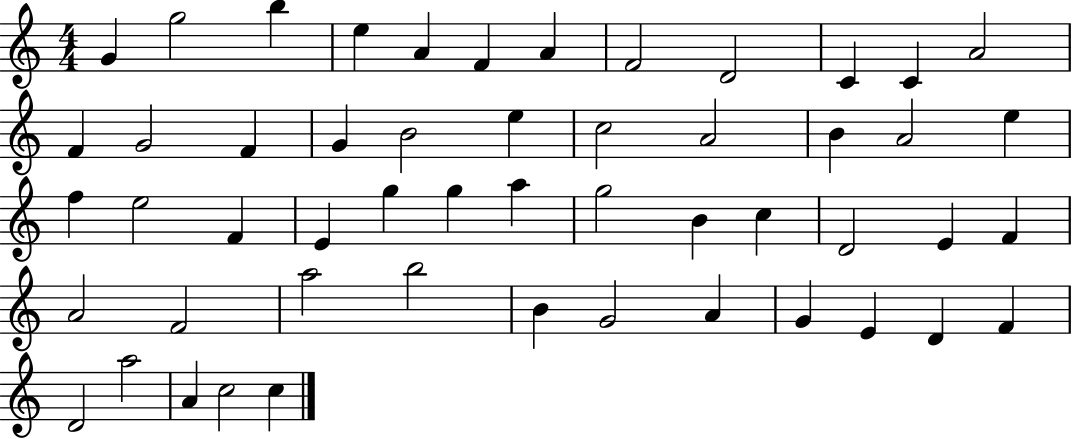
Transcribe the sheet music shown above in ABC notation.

X:1
T:
M:4/4
L:1/8
K:C
G2 g4 b2 | e2 A2 F2 A2 | F4 D4 | C2 C2 A4 |
F2 G4 F2 | G2 B4 e2 | c4 A4 | B2 A4 e2 |
f2 e4 F2 | E2 g2 g2 a2 | g4 B2 c2 | D4 E2 F2 |
A4 F4 | a4 b4 | B2 G4 A2 | G2 E2 D2 F2 |
D4 a4 | A2 c4 c2 |]